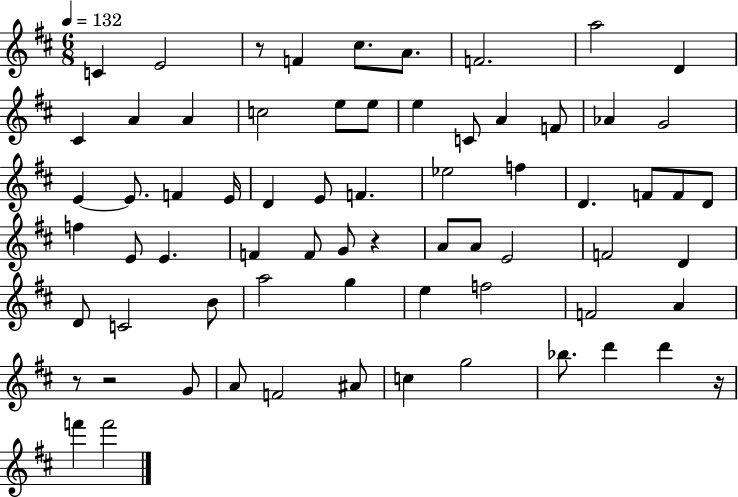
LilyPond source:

{
  \clef treble
  \numericTimeSignature
  \time 6/8
  \key d \major
  \tempo 4 = 132
  c'4 e'2 | r8 f'4 cis''8. a'8. | f'2. | a''2 d'4 | \break cis'4 a'4 a'4 | c''2 e''8 e''8 | e''4 c'8 a'4 f'8 | aes'4 g'2 | \break e'4~ e'8. f'4 e'16 | d'4 e'8 f'4. | ees''2 f''4 | d'4. f'8 f'8 d'8 | \break f''4 e'8 e'4. | f'4 f'8 g'8 r4 | a'8 a'8 e'2 | f'2 d'4 | \break d'8 c'2 b'8 | a''2 g''4 | e''4 f''2 | f'2 a'4 | \break r8 r2 g'8 | a'8 f'2 ais'8 | c''4 g''2 | bes''8. d'''4 d'''4 r16 | \break f'''4 f'''2 | \bar "|."
}